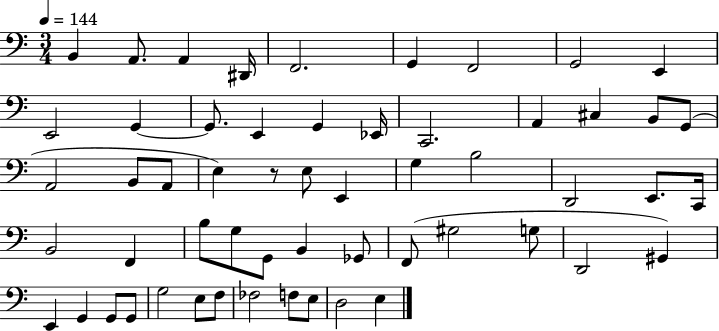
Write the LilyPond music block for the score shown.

{
  \clef bass
  \numericTimeSignature
  \time 3/4
  \key c \major
  \tempo 4 = 144
  b,4 a,8. a,4 dis,16 | f,2. | g,4 f,2 | g,2 e,4 | \break e,2 g,4~ | g,8. e,4 g,4 ees,16 | c,2. | a,4 cis4 b,8 g,8( | \break a,2 b,8 a,8 | e4) r8 e8 e,4 | g4 b2 | d,2 e,8. c,16 | \break b,2 f,4 | b8 g8 g,8 b,4 ges,8 | f,8( gis2 g8 | d,2 gis,4) | \break e,4 g,4 g,8 g,8 | g2 e8 f8 | fes2 f8 e8 | d2 e4 | \break \bar "|."
}